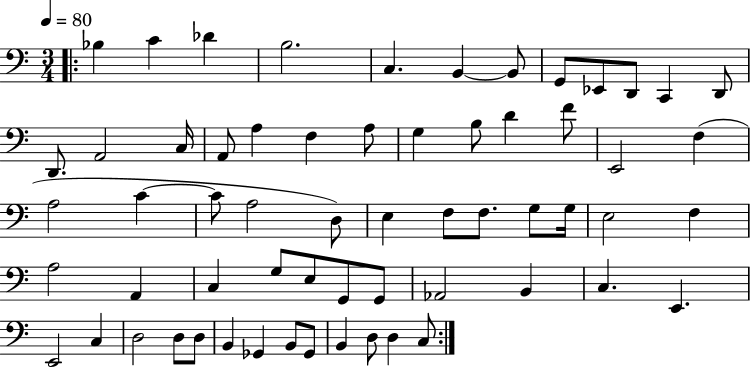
Bb3/q C4/q Db4/q B3/h. C3/q. B2/q B2/e G2/e Eb2/e D2/e C2/q D2/e D2/e. A2/h C3/s A2/e A3/q F3/q A3/e G3/q B3/e D4/q F4/e E2/h F3/q A3/h C4/q C4/e A3/h D3/e E3/q F3/e F3/e. G3/e G3/s E3/h F3/q A3/h A2/q C3/q G3/e E3/e G2/e G2/e Ab2/h B2/q C3/q. E2/q. E2/h C3/q D3/h D3/e D3/e B2/q Gb2/q B2/e Gb2/e B2/q D3/e D3/q C3/e